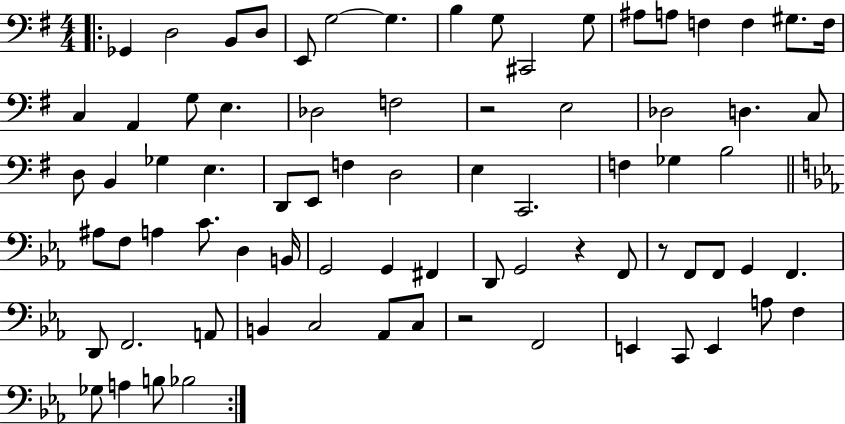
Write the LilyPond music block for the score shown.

{
  \clef bass
  \numericTimeSignature
  \time 4/4
  \key g \major
  \repeat volta 2 { \bar ".|:" ges,4 d2 b,8 d8 | e,8 g2~ g4. | b4 g8 cis,2 g8 | ais8 a8 f4 f4 gis8. f16 | \break c4 a,4 g8 e4. | des2 f2 | r2 e2 | des2 d4. c8 | \break d8 b,4 ges4 e4. | d,8 e,8 f4 d2 | e4 c,2. | f4 ges4 b2 | \break \bar "||" \break \key c \minor ais8 f8 a4 c'8. d4 b,16 | g,2 g,4 fis,4 | d,8 g,2 r4 f,8 | r8 f,8 f,8 g,4 f,4. | \break d,8 f,2. a,8 | b,4 c2 aes,8 c8 | r2 f,2 | e,4 c,8 e,4 a8 f4 | \break ges8 a4 b8 bes2 | }
}